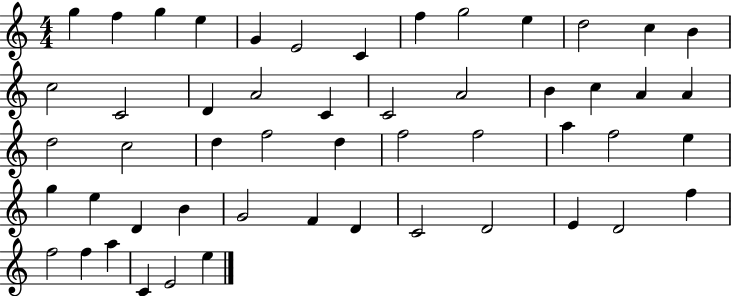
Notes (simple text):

G5/q F5/q G5/q E5/q G4/q E4/h C4/q F5/q G5/h E5/q D5/h C5/q B4/q C5/h C4/h D4/q A4/h C4/q C4/h A4/h B4/q C5/q A4/q A4/q D5/h C5/h D5/q F5/h D5/q F5/h F5/h A5/q F5/h E5/q G5/q E5/q D4/q B4/q G4/h F4/q D4/q C4/h D4/h E4/q D4/h F5/q F5/h F5/q A5/q C4/q E4/h E5/q